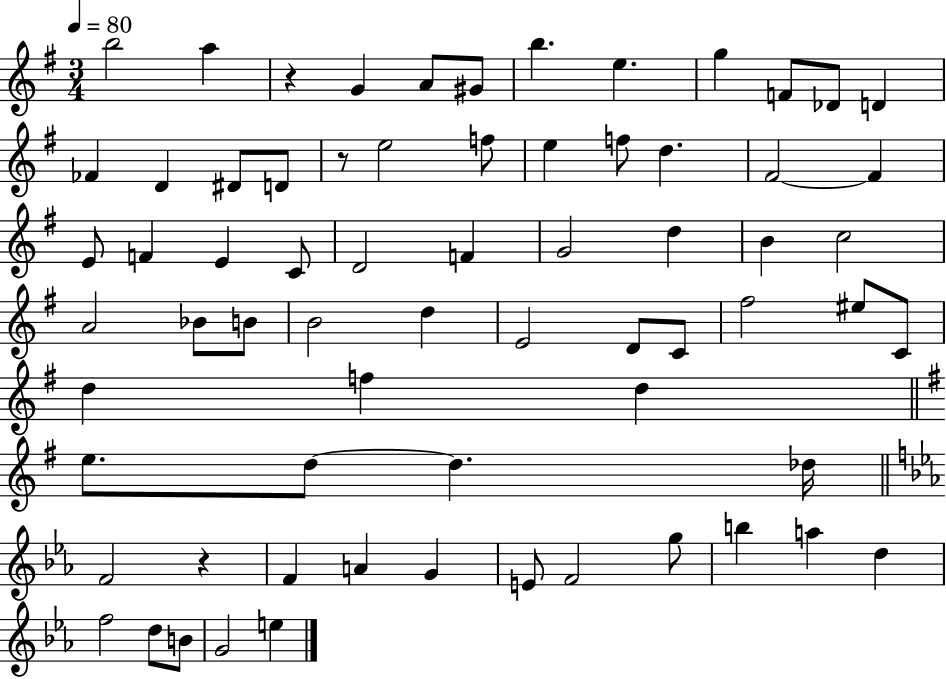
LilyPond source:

{
  \clef treble
  \numericTimeSignature
  \time 3/4
  \key g \major
  \tempo 4 = 80
  b''2 a''4 | r4 g'4 a'8 gis'8 | b''4. e''4. | g''4 f'8 des'8 d'4 | \break fes'4 d'4 dis'8 d'8 | r8 e''2 f''8 | e''4 f''8 d''4. | fis'2~ fis'4 | \break e'8 f'4 e'4 c'8 | d'2 f'4 | g'2 d''4 | b'4 c''2 | \break a'2 bes'8 b'8 | b'2 d''4 | e'2 d'8 c'8 | fis''2 eis''8 c'8 | \break d''4 f''4 d''4 | \bar "||" \break \key e \minor e''8. d''8~ d''4. des''16 | \bar "||" \break \key ees \major f'2 r4 | f'4 a'4 g'4 | e'8 f'2 g''8 | b''4 a''4 d''4 | \break f''2 d''8 b'8 | g'2 e''4 | \bar "|."
}